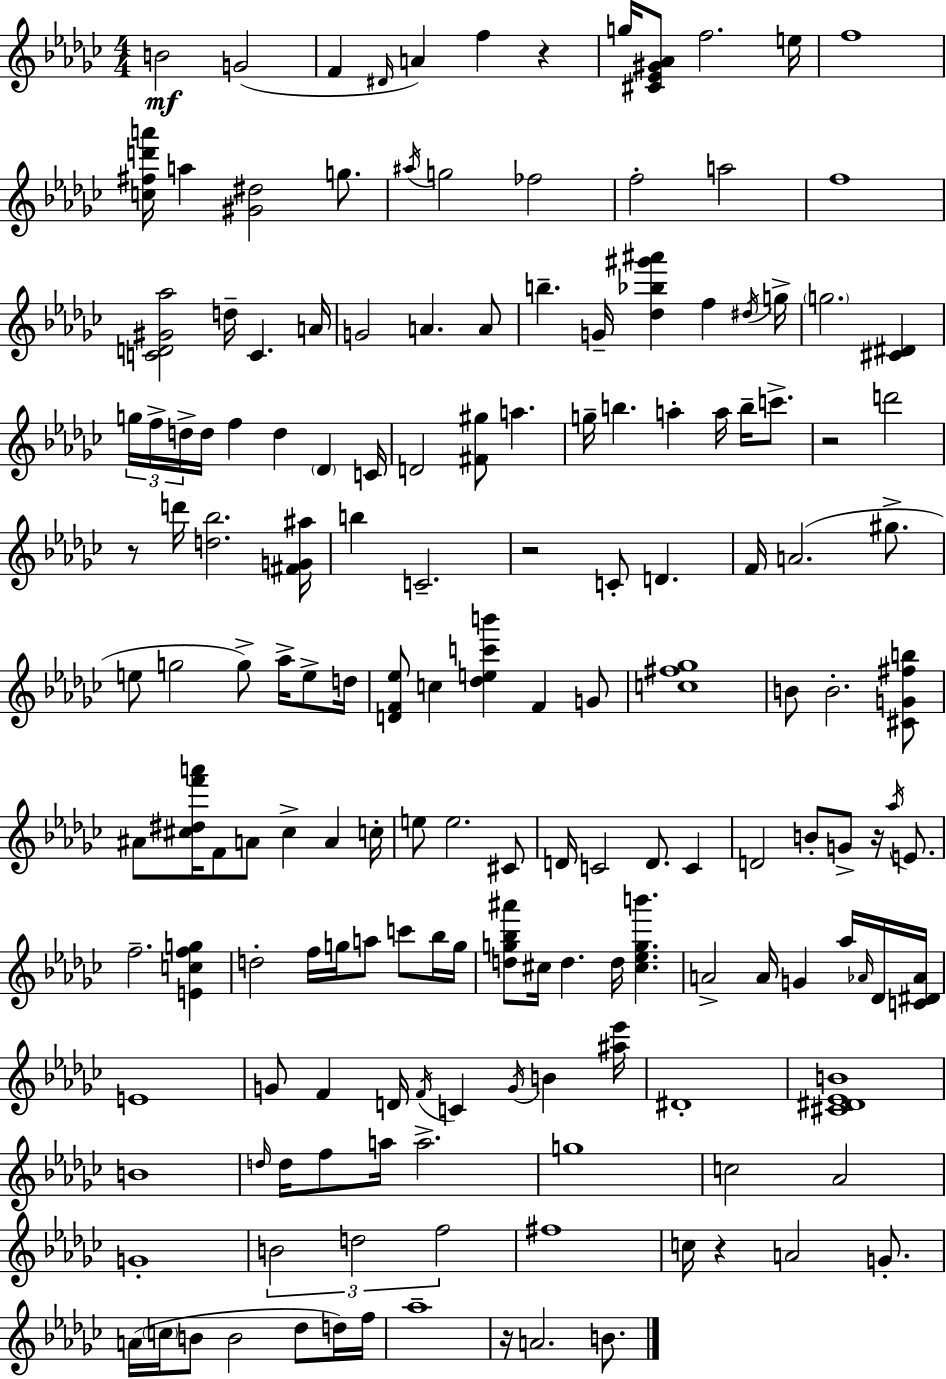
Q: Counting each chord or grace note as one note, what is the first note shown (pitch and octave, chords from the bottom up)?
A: B4